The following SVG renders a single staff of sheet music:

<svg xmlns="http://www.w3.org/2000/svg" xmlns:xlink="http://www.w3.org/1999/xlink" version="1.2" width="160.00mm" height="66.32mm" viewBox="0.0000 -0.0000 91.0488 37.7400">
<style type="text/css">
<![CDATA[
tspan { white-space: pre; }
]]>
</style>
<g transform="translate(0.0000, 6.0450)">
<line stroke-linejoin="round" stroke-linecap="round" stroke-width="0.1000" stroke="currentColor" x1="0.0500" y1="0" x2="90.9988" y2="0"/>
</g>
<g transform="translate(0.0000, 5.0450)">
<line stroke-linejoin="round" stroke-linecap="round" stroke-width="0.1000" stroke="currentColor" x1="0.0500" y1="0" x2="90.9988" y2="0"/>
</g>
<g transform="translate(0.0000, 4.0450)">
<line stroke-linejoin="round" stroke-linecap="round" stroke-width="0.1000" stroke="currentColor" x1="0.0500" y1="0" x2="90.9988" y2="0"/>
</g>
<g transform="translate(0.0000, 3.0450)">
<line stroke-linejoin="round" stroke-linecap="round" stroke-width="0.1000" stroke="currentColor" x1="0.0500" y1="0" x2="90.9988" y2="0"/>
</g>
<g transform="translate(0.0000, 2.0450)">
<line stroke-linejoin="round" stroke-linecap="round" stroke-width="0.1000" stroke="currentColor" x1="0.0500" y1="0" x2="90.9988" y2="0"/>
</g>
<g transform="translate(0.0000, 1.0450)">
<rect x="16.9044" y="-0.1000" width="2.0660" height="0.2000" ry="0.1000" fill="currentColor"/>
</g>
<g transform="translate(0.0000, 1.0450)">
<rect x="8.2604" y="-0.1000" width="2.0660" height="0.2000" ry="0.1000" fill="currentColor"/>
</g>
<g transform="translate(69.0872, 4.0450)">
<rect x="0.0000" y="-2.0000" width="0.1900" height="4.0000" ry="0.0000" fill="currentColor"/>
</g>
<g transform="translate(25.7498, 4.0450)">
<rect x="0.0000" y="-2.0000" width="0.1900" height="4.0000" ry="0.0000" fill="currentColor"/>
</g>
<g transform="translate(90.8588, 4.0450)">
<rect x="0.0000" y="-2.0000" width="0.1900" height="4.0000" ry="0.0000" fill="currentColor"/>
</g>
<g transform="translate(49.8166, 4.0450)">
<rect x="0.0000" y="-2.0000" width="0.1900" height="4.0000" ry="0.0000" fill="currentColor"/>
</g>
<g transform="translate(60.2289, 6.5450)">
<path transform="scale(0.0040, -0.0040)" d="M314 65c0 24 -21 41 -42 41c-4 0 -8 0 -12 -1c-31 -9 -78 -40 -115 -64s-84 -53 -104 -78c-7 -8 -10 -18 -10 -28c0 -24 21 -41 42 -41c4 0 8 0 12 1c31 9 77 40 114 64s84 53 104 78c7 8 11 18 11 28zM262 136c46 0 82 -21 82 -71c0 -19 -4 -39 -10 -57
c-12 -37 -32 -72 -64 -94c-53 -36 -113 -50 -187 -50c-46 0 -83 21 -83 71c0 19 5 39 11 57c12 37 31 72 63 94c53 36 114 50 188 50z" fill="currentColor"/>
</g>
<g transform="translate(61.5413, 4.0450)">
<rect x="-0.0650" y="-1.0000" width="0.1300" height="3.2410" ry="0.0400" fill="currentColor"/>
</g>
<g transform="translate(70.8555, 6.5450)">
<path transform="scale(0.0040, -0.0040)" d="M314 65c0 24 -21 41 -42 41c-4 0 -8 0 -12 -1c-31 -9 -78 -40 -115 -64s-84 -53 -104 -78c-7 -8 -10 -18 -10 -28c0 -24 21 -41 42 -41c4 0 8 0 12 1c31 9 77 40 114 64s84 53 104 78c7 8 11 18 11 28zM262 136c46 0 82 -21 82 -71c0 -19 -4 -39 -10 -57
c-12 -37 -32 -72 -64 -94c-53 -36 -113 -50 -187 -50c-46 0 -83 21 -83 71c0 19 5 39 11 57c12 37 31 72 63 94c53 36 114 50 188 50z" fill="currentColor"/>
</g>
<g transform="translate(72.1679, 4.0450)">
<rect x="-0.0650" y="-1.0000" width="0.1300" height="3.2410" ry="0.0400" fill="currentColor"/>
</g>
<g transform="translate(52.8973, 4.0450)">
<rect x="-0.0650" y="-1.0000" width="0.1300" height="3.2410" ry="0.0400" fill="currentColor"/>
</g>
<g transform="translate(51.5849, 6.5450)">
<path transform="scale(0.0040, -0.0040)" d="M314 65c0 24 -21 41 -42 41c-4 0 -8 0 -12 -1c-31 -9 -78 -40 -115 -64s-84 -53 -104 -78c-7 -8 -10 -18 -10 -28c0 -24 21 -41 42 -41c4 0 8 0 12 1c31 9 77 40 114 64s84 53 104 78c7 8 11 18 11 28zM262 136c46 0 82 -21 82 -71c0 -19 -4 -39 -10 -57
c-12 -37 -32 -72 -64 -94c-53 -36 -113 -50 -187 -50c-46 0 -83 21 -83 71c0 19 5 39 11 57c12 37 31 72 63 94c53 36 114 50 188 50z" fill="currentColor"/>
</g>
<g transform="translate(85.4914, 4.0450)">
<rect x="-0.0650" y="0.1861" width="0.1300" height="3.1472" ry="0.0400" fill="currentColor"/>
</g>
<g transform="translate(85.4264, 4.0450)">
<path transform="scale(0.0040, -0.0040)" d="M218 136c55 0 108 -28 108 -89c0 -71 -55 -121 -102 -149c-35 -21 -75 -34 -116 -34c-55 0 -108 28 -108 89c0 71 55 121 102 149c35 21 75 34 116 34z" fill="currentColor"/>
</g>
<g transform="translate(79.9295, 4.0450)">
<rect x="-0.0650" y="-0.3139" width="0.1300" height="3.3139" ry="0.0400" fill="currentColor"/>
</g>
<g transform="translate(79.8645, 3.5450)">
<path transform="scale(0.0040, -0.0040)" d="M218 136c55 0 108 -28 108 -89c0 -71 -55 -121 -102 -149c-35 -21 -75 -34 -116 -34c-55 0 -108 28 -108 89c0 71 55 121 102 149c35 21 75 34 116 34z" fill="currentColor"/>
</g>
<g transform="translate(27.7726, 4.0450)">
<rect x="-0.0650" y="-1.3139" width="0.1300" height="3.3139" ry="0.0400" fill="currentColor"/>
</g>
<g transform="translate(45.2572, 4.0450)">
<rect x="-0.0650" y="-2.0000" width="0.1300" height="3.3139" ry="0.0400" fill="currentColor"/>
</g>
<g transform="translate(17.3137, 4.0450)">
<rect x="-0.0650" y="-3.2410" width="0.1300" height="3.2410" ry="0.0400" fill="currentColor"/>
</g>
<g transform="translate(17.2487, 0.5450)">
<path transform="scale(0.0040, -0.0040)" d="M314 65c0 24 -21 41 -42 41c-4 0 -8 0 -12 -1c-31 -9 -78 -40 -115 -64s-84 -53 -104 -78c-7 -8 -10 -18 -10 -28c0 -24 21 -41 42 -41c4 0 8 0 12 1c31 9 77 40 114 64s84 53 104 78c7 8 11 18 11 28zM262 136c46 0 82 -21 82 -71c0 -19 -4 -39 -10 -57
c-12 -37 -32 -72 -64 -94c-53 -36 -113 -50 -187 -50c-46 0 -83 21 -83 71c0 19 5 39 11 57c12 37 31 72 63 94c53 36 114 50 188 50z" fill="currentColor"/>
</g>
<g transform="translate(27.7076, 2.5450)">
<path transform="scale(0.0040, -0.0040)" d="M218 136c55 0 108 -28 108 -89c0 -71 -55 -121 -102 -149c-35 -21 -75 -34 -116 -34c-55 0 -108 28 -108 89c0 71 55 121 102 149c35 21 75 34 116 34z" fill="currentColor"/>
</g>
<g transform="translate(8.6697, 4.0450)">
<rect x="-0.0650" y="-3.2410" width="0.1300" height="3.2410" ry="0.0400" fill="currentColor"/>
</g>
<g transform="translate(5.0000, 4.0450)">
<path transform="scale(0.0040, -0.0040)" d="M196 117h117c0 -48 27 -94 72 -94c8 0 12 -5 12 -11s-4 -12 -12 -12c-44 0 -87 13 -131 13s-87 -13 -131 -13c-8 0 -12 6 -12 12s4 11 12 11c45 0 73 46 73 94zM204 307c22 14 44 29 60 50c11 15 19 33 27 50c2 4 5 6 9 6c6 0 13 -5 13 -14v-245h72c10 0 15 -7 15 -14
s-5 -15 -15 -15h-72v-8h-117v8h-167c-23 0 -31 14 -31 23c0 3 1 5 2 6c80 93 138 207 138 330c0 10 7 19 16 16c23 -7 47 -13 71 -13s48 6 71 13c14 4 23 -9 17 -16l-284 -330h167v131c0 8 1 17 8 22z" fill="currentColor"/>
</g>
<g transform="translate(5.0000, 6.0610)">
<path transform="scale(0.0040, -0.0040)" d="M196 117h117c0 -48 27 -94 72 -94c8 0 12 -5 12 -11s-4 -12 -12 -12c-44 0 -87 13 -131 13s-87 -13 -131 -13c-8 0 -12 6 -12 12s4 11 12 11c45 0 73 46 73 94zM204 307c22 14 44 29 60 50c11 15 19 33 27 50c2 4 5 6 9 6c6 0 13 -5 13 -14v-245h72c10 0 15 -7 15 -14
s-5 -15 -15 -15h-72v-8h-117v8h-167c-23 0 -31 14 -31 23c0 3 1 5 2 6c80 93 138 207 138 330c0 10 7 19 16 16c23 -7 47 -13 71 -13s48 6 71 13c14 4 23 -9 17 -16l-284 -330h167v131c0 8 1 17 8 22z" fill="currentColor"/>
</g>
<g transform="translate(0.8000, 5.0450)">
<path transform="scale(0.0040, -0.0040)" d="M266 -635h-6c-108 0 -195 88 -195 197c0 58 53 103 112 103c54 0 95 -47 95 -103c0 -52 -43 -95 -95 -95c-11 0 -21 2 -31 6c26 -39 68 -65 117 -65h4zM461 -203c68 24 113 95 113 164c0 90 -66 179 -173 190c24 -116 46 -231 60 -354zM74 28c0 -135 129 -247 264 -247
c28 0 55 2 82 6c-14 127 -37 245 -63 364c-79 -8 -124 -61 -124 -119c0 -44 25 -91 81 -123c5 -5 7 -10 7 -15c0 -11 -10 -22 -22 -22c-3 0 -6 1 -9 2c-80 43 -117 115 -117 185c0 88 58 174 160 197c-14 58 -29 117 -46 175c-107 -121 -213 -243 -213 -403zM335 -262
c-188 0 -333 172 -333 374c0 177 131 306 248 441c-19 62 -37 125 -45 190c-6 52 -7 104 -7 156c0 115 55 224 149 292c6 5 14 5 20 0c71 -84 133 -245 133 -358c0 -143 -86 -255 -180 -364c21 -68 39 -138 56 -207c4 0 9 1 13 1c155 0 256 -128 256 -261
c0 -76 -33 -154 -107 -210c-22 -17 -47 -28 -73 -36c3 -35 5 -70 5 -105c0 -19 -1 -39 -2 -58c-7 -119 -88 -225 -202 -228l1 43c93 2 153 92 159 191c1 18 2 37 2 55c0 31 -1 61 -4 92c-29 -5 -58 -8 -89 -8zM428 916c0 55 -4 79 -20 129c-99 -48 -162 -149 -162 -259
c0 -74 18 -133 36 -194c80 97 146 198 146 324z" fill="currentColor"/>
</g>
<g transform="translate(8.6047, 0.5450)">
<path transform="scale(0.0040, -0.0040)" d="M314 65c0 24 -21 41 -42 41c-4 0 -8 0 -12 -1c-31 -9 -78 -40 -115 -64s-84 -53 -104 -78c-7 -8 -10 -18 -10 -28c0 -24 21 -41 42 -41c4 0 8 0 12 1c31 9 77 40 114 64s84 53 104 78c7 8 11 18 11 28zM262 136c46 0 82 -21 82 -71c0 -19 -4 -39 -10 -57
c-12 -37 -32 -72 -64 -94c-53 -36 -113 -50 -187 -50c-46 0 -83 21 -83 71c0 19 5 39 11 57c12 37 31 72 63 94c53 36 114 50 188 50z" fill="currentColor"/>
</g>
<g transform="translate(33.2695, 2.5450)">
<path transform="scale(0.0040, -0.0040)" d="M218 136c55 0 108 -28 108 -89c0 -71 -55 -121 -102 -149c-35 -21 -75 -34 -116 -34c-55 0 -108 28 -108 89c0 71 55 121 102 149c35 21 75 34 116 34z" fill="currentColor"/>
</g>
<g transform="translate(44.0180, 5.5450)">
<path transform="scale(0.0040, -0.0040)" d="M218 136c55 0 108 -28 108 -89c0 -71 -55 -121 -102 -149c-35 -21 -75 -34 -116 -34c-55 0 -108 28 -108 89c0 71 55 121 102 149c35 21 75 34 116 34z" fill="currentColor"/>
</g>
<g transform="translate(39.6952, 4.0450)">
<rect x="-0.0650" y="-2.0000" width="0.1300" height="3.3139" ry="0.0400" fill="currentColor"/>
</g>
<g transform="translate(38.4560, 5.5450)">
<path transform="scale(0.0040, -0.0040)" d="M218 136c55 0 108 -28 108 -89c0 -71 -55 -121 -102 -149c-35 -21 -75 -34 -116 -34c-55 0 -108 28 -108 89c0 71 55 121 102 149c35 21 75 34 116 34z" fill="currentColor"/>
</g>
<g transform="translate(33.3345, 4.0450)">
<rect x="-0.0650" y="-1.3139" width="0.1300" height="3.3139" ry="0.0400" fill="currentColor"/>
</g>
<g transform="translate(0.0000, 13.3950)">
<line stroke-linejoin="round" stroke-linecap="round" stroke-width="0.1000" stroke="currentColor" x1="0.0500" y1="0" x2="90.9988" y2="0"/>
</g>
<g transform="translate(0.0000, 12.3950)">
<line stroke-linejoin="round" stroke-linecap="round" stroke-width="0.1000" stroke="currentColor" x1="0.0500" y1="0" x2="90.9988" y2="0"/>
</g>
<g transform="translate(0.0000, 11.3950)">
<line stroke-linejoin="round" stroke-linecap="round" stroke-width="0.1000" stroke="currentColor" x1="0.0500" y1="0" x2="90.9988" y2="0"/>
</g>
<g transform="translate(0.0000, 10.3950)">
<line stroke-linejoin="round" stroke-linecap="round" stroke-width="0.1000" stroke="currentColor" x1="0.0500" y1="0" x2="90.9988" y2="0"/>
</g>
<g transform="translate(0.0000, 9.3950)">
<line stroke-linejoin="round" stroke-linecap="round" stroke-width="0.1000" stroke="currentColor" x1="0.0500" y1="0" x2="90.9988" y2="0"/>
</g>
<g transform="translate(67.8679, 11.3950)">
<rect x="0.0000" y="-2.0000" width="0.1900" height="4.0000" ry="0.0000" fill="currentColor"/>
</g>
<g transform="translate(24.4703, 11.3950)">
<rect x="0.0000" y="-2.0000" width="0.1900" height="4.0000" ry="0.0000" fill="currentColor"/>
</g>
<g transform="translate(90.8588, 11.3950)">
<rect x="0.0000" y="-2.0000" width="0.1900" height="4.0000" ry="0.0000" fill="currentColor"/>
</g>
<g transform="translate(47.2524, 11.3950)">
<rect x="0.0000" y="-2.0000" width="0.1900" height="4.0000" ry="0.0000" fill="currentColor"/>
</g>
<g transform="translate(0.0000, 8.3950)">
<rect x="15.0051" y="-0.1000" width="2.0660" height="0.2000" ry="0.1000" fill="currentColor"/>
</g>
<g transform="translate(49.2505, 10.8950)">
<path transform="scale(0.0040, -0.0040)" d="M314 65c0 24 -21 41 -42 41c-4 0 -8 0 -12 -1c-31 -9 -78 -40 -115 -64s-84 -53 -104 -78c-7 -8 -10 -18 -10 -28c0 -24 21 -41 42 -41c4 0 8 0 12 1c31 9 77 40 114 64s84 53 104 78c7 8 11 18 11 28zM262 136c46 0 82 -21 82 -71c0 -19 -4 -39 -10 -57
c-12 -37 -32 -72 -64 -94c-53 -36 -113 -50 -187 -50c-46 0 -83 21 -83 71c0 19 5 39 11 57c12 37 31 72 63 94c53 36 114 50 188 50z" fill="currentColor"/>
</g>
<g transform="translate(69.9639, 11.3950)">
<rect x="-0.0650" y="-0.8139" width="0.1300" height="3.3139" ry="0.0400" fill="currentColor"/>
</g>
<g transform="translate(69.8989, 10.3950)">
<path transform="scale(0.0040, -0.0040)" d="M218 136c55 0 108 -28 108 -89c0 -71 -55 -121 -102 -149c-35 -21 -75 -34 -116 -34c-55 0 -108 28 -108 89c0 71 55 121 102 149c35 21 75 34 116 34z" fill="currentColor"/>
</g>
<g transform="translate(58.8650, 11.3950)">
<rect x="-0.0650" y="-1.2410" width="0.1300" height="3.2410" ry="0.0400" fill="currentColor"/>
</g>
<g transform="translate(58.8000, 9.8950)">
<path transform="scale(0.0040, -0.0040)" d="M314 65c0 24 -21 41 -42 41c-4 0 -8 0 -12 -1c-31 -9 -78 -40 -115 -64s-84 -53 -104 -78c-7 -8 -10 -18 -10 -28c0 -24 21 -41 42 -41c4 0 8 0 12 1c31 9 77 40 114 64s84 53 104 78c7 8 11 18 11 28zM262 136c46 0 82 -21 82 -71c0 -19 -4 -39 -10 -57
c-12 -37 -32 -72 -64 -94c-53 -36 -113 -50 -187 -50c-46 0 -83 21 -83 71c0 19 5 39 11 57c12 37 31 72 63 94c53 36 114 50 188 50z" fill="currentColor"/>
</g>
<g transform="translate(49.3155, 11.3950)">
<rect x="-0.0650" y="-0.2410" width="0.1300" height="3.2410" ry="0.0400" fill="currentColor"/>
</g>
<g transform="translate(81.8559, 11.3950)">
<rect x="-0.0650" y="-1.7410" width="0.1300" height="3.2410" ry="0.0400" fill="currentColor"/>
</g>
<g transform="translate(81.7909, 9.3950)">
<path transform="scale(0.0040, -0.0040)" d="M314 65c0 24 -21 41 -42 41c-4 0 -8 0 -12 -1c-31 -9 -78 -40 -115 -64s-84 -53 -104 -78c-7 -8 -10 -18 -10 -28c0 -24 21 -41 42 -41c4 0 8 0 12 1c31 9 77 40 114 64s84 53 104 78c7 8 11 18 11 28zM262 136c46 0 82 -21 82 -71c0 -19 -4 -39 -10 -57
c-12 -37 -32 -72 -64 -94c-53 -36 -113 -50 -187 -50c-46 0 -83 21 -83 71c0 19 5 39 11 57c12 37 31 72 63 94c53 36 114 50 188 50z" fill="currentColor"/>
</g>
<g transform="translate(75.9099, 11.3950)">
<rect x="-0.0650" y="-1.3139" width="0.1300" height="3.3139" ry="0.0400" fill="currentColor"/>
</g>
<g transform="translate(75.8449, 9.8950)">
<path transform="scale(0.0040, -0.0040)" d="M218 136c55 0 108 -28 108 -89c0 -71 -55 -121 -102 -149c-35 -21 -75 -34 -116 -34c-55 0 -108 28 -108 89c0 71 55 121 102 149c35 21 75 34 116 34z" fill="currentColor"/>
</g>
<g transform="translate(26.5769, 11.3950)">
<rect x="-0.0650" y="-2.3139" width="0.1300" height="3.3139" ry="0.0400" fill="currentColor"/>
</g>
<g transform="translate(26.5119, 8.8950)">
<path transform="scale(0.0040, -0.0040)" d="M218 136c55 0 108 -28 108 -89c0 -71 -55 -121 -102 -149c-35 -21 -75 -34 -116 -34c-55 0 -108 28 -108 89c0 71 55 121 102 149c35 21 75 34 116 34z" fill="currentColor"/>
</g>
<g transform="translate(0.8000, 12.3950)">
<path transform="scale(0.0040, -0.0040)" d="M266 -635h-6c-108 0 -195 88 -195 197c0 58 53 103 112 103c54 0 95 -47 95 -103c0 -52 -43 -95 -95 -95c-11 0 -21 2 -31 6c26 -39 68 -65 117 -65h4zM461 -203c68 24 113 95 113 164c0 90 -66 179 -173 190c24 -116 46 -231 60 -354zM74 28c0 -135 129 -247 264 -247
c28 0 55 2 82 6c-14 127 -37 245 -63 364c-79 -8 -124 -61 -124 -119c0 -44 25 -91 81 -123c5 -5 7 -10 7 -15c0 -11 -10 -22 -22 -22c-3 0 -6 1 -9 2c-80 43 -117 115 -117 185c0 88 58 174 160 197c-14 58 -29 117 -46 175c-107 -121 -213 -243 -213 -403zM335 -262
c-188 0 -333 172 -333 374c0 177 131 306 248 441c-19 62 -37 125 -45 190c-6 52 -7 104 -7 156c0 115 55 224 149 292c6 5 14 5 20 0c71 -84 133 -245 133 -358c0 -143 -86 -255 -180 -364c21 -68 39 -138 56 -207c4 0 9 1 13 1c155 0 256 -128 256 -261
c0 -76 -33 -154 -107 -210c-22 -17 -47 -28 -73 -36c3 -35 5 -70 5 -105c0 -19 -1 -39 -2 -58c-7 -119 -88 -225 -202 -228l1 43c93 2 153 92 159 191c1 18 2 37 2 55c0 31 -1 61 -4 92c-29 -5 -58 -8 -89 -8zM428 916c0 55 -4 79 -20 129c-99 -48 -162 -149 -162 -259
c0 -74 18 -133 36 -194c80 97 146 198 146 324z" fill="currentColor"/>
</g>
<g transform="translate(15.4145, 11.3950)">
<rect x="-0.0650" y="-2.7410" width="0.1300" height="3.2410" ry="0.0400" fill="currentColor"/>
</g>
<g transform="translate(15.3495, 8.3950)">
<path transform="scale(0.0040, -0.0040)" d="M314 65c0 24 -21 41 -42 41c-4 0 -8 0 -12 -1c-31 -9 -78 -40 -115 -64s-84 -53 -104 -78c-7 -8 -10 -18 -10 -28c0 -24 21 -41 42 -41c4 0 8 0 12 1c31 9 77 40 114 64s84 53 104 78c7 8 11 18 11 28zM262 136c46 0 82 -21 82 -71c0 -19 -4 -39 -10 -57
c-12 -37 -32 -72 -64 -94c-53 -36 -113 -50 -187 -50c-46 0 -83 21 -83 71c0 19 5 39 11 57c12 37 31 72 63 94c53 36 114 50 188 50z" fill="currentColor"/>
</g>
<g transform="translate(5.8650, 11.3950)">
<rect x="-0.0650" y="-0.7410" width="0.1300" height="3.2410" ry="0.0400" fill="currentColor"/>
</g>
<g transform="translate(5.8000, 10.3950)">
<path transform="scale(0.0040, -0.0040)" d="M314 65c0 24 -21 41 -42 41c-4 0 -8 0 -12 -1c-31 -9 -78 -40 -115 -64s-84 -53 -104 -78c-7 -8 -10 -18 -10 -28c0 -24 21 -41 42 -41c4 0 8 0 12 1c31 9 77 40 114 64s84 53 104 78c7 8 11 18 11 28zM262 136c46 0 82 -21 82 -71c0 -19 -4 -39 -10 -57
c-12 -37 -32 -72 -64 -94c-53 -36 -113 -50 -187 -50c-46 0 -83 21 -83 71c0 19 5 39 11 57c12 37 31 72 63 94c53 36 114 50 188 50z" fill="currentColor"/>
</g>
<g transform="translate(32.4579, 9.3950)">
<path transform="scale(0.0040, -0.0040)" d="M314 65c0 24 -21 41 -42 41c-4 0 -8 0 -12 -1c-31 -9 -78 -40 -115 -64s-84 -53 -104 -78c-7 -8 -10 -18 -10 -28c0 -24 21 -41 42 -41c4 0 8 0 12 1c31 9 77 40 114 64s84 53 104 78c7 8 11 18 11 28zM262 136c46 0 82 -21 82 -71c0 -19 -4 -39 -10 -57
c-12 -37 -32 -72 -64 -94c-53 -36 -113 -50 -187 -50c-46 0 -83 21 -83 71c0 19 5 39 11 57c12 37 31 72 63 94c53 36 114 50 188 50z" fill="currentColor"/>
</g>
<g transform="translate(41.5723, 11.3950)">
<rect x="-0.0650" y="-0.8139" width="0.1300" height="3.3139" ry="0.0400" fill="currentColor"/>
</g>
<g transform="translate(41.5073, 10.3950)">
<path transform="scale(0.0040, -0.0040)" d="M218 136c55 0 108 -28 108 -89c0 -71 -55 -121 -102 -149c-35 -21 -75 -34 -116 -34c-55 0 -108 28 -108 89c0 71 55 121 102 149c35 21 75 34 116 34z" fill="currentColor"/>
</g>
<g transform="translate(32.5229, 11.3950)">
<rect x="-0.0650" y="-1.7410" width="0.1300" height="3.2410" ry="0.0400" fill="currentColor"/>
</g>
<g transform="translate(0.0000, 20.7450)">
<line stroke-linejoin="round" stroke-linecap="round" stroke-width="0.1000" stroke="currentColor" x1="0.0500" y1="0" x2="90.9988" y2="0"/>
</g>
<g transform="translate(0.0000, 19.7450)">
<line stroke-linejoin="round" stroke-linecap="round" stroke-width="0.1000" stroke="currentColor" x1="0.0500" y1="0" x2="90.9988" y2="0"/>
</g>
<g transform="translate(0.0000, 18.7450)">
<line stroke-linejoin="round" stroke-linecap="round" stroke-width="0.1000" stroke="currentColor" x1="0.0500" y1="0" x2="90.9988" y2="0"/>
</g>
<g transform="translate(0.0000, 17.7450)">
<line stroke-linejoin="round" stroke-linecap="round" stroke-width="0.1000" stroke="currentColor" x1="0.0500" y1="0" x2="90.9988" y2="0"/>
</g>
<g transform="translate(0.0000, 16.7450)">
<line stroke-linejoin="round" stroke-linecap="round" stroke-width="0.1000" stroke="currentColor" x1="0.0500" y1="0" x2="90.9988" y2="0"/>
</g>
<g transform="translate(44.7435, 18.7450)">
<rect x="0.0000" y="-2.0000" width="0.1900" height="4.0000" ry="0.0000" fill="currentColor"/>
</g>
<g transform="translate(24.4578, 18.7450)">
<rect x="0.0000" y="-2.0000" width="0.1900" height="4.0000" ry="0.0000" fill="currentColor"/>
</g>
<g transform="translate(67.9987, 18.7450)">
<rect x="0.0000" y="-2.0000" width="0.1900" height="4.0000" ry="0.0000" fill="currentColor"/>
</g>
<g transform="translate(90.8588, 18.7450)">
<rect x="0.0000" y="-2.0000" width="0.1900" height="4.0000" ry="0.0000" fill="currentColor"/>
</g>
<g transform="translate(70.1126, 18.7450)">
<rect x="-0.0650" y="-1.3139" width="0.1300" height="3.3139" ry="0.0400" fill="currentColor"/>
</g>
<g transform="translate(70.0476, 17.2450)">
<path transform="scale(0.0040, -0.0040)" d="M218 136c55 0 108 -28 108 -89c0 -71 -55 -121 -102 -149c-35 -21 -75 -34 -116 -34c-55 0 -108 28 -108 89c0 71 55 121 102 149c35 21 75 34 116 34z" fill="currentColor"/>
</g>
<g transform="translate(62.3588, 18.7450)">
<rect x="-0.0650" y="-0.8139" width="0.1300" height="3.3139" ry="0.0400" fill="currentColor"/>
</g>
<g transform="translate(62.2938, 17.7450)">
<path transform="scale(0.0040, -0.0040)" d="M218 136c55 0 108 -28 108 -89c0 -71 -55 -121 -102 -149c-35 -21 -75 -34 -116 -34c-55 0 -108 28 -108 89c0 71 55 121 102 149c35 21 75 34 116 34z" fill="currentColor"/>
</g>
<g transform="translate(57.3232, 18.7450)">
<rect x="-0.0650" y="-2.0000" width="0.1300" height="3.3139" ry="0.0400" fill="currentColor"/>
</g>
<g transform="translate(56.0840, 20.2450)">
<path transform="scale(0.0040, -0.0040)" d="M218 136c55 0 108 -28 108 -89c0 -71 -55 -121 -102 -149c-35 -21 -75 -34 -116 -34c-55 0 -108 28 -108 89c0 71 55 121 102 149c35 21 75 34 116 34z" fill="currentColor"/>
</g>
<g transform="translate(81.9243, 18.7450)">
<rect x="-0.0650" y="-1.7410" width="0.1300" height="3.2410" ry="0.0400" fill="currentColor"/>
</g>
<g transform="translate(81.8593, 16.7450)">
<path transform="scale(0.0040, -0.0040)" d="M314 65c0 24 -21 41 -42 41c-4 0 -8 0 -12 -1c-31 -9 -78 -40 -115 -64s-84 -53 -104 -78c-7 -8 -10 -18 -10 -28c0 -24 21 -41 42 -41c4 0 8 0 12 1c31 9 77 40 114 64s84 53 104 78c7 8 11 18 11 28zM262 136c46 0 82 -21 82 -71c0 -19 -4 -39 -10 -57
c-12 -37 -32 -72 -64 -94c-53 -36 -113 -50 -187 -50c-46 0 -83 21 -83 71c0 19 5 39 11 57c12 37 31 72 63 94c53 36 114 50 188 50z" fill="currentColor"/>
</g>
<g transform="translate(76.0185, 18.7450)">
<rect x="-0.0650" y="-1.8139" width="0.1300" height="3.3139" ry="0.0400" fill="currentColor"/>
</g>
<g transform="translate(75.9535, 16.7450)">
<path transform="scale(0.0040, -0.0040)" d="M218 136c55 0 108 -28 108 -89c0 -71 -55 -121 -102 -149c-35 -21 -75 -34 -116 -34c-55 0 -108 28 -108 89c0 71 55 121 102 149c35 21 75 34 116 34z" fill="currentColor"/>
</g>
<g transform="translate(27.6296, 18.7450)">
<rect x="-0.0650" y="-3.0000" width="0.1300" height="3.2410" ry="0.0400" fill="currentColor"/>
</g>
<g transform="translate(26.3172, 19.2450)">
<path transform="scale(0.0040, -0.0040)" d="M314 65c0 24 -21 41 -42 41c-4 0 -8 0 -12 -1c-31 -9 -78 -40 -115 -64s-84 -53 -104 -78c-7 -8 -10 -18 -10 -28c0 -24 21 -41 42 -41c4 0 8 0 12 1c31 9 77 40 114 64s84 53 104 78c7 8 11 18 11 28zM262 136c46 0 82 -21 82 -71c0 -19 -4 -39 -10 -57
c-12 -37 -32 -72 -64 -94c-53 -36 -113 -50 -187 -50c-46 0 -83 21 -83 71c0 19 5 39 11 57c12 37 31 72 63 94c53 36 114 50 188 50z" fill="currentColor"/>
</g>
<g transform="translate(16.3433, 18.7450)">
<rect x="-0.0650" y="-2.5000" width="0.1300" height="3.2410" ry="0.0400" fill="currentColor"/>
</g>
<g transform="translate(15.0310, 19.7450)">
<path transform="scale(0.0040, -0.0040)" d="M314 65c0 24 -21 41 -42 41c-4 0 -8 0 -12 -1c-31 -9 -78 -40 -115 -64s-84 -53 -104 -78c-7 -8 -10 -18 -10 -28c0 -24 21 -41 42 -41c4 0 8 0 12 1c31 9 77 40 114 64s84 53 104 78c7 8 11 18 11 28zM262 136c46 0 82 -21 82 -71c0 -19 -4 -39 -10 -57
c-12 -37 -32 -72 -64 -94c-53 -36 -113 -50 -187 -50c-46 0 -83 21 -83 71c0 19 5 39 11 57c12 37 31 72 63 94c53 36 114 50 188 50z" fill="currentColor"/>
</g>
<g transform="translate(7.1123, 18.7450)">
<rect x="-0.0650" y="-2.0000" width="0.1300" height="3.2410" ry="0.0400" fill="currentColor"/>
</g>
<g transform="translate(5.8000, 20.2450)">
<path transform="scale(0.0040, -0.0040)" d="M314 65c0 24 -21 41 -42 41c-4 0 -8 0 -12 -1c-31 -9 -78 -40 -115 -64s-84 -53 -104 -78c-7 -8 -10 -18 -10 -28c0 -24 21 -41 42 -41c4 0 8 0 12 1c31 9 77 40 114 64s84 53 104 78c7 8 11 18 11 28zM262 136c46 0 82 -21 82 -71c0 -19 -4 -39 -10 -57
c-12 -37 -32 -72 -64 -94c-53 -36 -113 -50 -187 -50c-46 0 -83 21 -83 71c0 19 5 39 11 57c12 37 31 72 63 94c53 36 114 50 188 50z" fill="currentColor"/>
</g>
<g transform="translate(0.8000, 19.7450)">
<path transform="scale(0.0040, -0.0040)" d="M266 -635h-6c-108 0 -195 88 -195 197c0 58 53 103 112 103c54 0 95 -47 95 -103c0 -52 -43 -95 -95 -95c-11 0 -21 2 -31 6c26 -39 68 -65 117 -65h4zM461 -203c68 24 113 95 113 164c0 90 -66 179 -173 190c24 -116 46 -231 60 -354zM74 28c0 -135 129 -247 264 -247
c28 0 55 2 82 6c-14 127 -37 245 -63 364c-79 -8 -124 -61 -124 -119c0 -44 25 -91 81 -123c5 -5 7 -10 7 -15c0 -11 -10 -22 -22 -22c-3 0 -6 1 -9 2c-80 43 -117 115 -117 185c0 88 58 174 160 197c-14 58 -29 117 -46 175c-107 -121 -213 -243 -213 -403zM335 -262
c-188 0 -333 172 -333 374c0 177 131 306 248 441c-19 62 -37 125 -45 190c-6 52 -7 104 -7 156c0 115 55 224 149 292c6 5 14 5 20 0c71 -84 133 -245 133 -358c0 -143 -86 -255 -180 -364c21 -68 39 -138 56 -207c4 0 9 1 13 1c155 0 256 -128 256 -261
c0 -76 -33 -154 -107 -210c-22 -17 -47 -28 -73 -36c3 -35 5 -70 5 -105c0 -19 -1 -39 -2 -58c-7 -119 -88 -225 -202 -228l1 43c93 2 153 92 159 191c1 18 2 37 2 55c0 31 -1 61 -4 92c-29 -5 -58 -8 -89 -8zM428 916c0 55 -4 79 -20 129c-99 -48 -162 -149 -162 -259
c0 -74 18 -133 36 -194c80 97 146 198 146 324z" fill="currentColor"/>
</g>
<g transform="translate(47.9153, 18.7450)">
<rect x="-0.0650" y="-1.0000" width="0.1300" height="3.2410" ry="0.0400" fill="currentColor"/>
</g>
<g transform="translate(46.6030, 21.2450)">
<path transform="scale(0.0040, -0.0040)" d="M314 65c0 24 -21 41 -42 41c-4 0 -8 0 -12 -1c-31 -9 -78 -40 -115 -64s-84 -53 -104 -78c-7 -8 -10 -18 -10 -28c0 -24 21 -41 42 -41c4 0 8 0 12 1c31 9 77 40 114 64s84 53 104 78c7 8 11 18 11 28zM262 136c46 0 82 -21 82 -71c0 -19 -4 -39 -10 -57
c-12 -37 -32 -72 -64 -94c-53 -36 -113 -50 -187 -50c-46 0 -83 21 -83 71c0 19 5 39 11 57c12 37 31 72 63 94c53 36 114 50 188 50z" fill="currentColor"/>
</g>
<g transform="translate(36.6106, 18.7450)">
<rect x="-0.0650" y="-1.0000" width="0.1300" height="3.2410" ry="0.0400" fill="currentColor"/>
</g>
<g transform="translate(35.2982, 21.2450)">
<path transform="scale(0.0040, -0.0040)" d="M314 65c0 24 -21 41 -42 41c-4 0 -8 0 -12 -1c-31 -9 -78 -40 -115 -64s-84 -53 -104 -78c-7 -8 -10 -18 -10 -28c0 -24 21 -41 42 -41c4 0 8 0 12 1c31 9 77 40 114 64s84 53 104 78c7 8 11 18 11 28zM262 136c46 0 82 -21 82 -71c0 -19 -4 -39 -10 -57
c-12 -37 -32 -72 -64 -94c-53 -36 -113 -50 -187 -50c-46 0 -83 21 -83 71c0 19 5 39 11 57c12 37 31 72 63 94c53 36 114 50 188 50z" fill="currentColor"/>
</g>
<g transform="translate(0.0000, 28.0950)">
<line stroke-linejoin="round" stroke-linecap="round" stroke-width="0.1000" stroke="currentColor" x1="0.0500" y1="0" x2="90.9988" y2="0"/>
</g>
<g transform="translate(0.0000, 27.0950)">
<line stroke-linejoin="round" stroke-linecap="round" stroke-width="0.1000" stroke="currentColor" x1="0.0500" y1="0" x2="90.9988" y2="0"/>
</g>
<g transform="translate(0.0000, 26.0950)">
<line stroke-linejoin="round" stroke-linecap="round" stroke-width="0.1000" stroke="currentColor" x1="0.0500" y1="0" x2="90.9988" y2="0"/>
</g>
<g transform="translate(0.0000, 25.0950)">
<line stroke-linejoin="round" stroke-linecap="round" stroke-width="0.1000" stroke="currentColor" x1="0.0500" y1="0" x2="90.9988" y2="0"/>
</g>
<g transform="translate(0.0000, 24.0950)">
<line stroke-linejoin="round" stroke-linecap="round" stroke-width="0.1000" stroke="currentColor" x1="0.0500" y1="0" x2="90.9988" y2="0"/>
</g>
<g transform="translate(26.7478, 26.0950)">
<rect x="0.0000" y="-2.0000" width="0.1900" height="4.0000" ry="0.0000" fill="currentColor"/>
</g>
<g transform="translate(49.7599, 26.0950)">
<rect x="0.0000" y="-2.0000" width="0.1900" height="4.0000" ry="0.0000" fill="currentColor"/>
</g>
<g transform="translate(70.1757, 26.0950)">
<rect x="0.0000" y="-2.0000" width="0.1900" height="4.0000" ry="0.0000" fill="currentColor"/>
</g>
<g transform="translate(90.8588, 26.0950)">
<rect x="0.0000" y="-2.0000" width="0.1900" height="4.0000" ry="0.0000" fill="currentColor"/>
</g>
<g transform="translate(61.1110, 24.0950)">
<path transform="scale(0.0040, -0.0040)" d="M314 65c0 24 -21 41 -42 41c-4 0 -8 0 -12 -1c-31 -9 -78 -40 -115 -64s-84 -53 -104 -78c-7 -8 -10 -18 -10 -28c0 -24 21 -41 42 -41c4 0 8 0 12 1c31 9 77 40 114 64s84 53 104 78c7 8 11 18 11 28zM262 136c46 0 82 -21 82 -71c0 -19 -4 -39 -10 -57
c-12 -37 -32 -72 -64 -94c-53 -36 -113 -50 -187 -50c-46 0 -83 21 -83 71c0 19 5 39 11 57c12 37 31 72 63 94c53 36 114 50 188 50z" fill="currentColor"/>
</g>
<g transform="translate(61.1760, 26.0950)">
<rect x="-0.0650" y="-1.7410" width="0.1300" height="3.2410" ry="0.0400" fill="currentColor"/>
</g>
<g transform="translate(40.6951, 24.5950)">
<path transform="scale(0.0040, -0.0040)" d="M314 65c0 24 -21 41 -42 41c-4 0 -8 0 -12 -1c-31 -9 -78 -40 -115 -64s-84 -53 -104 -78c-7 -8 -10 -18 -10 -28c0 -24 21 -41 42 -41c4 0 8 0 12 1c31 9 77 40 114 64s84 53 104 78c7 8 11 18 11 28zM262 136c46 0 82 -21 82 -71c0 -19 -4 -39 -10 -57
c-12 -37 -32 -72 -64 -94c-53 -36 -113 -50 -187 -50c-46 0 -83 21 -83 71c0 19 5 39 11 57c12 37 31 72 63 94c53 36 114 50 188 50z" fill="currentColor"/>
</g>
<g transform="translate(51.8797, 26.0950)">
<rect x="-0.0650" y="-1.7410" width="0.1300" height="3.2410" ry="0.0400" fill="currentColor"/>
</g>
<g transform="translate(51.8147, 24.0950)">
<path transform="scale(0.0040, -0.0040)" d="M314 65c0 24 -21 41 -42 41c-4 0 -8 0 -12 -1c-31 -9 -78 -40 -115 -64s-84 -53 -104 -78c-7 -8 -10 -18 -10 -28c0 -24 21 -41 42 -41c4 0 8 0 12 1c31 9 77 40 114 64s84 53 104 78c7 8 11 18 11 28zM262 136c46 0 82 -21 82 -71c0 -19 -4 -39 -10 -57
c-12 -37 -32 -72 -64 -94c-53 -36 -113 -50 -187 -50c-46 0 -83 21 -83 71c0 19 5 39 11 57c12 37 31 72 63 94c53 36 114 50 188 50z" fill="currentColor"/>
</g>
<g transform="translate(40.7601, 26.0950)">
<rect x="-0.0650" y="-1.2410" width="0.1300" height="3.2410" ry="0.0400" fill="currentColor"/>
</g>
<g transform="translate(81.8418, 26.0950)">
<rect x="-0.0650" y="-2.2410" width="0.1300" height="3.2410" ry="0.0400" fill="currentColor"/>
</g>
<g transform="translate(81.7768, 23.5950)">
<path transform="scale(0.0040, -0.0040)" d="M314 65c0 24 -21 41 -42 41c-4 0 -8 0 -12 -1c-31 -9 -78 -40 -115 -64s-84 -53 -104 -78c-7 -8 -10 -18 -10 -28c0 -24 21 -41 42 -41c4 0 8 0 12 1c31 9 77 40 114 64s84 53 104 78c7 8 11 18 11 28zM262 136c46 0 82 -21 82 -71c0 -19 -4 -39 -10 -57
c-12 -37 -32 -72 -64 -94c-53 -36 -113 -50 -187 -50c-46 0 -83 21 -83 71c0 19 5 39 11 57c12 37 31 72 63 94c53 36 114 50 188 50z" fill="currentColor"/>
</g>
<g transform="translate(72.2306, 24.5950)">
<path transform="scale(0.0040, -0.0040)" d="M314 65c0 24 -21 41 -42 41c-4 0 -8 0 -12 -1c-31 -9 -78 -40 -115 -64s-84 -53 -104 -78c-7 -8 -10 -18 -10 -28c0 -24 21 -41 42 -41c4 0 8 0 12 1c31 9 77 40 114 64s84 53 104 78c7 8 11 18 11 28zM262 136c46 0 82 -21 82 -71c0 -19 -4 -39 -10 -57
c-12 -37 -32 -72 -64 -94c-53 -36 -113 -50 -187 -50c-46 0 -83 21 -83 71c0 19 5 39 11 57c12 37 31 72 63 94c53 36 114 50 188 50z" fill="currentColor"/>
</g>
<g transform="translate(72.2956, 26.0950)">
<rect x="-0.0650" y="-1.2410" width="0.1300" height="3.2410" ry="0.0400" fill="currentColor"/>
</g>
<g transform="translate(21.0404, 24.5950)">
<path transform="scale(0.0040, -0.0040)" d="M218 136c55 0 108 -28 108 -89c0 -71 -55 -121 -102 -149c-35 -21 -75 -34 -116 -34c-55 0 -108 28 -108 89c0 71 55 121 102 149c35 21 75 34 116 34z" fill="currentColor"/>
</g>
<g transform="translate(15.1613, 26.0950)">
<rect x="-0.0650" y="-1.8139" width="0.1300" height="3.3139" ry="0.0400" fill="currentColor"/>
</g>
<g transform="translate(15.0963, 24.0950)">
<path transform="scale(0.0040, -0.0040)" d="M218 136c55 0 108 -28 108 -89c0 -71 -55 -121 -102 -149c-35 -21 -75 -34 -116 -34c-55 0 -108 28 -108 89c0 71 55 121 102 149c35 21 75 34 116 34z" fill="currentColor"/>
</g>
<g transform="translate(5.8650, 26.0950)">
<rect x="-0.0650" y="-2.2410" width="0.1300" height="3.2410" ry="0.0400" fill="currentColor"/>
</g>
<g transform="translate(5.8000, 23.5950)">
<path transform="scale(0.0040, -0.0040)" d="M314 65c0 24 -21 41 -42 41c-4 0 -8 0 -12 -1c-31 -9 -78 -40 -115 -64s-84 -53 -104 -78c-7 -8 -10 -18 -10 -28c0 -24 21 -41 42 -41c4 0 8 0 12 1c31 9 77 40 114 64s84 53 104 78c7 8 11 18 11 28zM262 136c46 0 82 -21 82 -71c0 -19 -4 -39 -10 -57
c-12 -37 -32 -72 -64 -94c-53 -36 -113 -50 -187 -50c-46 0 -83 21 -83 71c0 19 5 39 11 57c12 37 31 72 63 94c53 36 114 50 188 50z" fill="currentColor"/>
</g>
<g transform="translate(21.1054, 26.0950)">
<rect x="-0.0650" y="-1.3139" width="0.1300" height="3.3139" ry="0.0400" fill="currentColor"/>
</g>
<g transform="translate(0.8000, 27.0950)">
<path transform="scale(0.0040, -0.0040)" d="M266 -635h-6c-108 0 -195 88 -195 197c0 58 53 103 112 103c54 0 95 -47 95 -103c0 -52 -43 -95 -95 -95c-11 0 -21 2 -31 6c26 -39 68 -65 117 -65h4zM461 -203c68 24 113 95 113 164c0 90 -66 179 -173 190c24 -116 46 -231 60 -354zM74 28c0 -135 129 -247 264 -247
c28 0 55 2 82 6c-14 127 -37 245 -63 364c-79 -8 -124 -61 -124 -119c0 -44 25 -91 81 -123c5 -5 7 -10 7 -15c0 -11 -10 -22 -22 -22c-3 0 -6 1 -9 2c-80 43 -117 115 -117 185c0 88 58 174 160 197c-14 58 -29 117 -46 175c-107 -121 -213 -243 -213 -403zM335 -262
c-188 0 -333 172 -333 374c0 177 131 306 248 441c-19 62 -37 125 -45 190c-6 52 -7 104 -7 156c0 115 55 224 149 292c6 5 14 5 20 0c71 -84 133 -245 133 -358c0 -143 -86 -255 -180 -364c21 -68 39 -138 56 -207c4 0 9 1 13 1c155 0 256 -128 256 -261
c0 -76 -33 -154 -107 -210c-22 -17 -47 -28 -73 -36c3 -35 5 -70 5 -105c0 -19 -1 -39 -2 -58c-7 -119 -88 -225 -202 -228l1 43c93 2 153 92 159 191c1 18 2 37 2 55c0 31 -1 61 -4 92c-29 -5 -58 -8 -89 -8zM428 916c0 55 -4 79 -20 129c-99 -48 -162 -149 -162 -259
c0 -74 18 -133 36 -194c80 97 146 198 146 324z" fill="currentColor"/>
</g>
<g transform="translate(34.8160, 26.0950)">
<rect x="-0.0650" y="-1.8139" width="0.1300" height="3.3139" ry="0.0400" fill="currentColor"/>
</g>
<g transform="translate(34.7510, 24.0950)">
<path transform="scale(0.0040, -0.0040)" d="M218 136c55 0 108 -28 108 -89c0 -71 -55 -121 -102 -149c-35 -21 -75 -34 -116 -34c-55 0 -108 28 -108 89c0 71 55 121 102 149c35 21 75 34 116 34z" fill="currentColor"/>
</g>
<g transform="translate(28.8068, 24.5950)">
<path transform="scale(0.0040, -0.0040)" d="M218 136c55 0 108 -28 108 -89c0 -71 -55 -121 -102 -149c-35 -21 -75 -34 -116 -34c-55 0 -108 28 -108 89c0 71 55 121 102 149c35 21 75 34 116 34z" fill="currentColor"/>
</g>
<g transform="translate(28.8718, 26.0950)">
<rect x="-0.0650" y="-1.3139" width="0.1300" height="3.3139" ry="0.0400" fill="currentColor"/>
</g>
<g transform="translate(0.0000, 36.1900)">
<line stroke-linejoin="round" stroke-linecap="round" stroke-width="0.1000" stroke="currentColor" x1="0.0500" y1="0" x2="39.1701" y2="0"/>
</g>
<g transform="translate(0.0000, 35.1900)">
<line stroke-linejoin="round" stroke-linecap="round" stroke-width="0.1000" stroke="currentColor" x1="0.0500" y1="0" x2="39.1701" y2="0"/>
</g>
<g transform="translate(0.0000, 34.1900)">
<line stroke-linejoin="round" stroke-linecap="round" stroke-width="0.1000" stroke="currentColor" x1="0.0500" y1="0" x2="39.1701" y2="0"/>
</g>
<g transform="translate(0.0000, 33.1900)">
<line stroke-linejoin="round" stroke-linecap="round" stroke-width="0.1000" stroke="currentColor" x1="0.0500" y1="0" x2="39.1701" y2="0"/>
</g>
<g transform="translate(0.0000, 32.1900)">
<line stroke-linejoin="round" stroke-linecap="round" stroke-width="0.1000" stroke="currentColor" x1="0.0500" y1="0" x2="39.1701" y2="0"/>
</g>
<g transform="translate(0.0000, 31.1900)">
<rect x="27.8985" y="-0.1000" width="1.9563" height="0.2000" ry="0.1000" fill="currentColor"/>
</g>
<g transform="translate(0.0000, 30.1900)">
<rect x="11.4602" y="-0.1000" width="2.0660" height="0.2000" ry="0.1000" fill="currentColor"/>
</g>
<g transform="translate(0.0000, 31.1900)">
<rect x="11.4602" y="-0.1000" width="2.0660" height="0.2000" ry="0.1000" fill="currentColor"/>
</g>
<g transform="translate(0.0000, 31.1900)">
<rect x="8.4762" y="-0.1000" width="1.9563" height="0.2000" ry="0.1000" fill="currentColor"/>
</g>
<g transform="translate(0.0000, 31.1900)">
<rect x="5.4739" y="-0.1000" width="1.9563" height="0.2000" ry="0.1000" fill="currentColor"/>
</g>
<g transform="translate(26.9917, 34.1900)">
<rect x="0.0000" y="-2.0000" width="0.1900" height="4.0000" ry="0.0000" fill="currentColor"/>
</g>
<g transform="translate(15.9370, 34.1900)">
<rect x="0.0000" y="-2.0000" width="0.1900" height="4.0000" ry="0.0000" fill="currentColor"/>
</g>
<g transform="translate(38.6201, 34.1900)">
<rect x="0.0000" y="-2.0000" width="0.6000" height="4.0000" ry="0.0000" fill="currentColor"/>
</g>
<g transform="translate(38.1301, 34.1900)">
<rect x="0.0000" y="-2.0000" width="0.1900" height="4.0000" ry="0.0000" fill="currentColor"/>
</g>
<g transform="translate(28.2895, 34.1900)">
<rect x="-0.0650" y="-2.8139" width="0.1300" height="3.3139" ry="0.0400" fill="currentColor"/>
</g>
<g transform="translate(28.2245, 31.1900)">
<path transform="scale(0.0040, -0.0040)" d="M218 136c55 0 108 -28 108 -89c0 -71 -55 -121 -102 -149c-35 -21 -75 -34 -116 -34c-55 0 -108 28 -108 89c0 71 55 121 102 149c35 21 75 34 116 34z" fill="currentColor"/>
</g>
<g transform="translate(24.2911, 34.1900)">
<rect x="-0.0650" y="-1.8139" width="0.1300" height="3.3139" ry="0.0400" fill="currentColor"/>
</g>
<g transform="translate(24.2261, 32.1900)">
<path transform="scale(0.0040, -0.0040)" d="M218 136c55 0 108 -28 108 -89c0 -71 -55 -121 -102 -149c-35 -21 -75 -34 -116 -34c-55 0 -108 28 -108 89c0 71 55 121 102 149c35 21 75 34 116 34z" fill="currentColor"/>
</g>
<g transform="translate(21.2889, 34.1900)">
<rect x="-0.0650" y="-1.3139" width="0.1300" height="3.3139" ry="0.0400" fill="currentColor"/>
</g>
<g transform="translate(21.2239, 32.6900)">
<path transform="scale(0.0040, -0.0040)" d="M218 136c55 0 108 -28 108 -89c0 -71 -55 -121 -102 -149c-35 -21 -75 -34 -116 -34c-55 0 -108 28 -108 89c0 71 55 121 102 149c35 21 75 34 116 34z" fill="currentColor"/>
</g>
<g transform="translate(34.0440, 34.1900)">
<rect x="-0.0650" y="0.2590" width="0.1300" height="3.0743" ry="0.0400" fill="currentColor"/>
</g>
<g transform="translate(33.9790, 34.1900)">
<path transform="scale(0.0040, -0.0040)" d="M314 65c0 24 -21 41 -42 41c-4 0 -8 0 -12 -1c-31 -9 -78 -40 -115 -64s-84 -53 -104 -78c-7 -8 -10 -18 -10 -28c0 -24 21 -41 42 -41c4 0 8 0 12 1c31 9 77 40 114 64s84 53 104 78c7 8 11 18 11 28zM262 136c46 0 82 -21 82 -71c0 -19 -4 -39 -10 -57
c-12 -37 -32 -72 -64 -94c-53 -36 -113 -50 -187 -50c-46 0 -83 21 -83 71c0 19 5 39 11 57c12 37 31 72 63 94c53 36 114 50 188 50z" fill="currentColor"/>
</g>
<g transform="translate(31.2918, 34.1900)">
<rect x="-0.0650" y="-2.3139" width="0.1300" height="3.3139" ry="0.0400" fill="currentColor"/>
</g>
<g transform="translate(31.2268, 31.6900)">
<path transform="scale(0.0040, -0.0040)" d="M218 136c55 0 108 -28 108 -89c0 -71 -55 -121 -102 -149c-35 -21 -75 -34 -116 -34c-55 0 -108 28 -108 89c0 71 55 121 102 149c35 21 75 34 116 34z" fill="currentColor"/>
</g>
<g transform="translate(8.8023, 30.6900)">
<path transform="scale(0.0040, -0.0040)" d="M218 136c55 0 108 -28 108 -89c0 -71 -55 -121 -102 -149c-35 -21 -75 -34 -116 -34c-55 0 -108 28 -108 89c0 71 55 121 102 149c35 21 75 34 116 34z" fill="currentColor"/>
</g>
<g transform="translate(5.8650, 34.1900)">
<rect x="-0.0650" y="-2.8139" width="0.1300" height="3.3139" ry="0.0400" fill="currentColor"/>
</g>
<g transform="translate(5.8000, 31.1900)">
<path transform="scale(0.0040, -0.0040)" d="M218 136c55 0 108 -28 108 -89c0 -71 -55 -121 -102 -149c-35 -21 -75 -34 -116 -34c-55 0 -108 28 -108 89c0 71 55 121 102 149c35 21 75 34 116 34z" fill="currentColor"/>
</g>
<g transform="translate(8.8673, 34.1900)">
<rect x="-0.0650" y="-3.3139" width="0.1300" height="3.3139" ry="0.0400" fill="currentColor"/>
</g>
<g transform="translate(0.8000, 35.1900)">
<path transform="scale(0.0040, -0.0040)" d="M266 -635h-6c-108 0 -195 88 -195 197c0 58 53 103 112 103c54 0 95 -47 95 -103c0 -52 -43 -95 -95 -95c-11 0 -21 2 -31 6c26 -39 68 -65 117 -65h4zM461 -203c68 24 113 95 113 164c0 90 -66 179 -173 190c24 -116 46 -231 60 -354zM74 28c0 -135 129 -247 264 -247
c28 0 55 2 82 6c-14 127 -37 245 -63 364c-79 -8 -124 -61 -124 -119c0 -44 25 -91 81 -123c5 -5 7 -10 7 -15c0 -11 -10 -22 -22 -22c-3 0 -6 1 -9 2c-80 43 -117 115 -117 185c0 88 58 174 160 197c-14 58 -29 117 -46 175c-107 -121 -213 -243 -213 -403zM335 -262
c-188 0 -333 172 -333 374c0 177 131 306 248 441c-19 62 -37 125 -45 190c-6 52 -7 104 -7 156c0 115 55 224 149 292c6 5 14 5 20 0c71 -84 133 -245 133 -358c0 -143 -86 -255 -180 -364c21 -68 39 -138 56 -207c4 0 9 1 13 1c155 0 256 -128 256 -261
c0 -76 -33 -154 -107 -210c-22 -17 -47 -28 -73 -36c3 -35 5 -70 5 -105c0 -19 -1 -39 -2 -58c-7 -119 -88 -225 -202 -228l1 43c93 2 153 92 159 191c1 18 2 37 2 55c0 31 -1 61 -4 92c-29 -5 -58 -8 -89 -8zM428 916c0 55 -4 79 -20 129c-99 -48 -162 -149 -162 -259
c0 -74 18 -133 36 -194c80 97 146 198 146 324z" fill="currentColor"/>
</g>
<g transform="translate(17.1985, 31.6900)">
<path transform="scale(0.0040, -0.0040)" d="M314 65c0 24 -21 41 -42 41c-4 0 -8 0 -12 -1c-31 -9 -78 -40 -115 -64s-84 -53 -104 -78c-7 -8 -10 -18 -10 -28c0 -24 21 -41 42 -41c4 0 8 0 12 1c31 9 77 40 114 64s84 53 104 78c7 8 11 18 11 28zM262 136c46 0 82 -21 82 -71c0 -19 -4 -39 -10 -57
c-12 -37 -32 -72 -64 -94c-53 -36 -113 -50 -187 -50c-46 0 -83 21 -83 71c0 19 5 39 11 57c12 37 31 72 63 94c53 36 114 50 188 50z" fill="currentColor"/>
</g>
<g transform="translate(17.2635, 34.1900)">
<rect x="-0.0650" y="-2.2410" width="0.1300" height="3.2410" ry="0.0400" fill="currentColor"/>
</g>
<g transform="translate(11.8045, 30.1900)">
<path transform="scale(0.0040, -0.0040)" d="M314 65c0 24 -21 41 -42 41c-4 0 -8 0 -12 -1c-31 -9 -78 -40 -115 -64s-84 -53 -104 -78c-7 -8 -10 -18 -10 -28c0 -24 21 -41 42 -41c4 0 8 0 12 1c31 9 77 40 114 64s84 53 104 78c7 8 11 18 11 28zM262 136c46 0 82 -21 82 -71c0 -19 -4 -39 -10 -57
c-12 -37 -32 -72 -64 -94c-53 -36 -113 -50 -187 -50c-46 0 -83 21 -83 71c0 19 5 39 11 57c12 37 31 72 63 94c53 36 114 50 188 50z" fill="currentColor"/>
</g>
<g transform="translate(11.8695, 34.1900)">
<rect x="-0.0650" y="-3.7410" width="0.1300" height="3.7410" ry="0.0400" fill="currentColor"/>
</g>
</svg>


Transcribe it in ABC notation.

X:1
T:
M:4/4
L:1/8
K:C
b4 b4 | e2 e2 F2 F2 | D4 D4 | D4 c2 B2 |
d4 a4 | g2 f4 d2 | c4 e4 | d2 e2 f4 |
F4 G4 | A4 D4 | D4 F2 d2 | e2 f2 f4 |
g4 f2 e2 | e2 f2 e4 | f4 f4 | e4 g4 |
a2 b2 c'4 | g4 e2 f2 | a2 g2 B4 |]